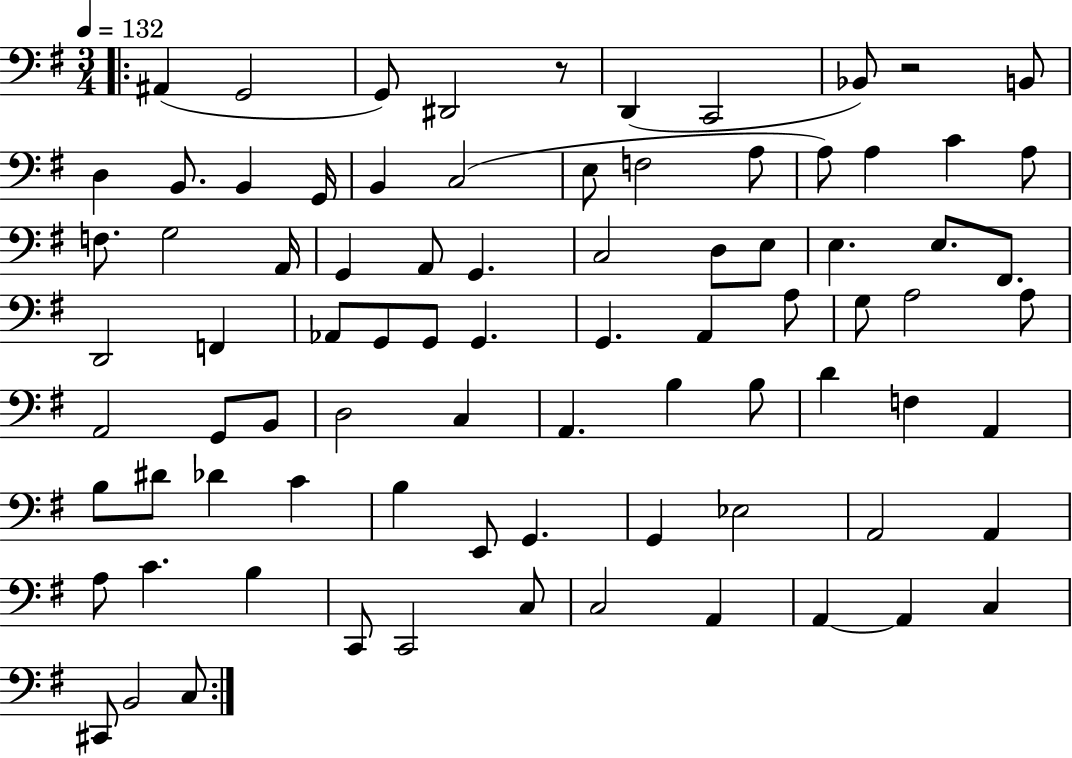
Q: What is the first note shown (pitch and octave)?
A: A#2